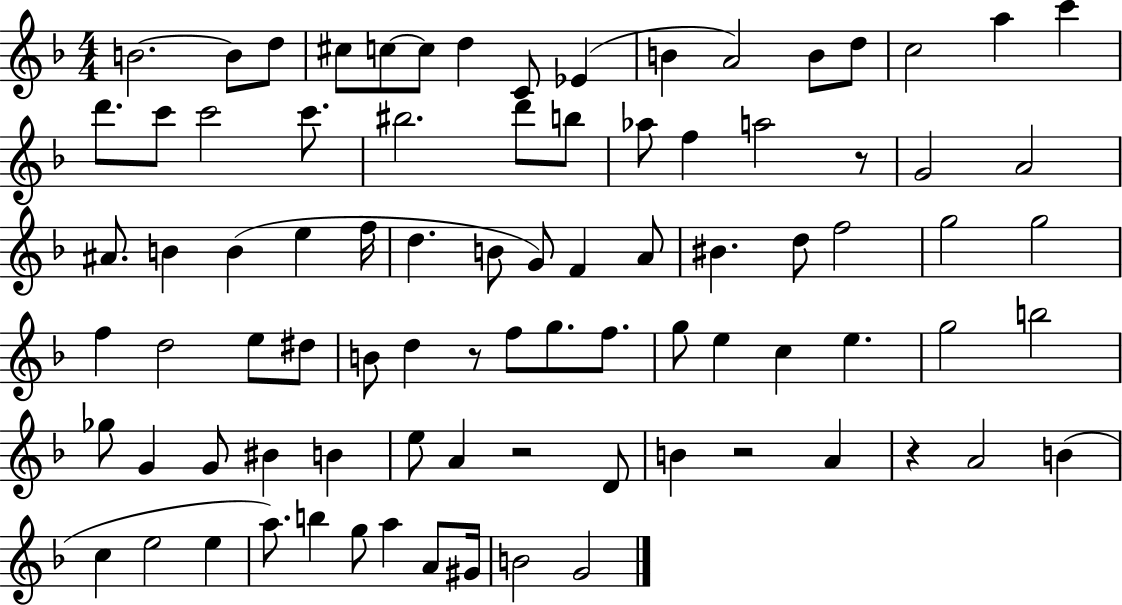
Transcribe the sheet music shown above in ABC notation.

X:1
T:
M:4/4
L:1/8
K:F
=B6- =B d | ^c =c- =c d2 =C (_E2 | =B2 A4) =B d | c4 a2 c'2 |
d'3/2 c' c'4 c'3/2 | ^b6 d' =b | _a f2 =a4 z | G4 A4 |
^A3/2 =B2 (=B2 e2 f/2 | d3 =B G) F2 A | ^B3 d f4 | g4 g4 |
f2 d4 e ^d | =B d2 z f g3/2 f3/2 | g e2 c2 e3 | g4 =b4 |
_g =G2 =G ^B2 =B2 | e A2 z4 D | =B2 z4 A2 | z2 A4 (=B2 |
c2 e4 e2 | a3/2) =b2 g a2 A ^G/2 | =B4 G4 |]